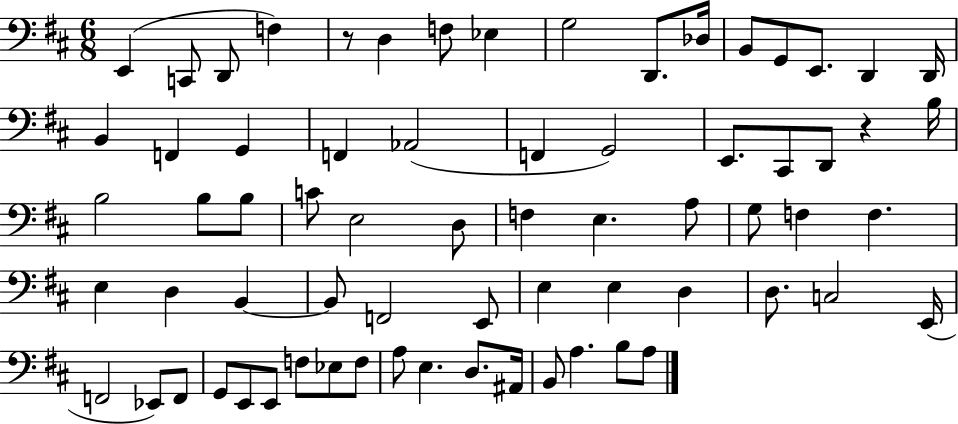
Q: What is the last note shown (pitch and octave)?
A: A3